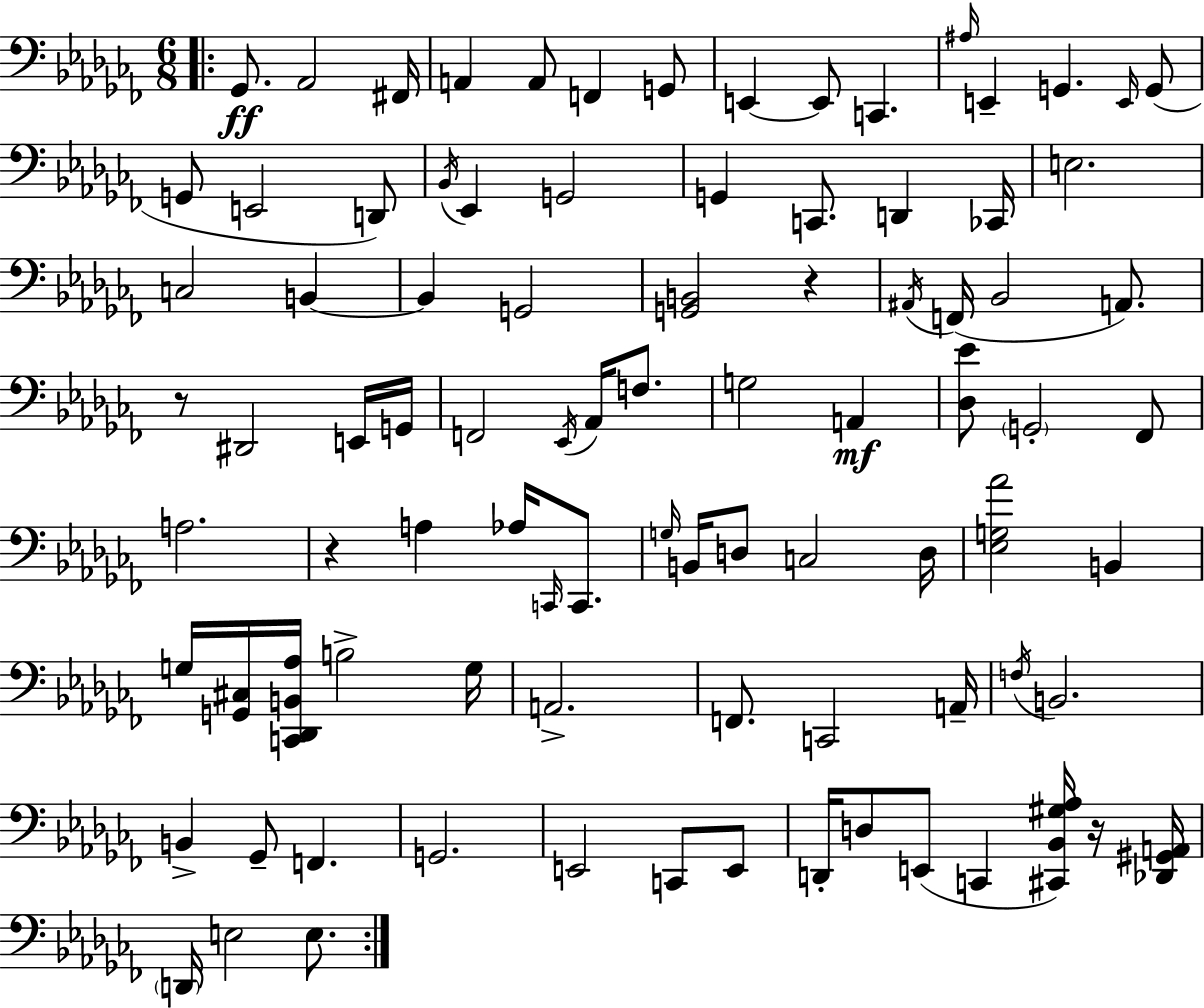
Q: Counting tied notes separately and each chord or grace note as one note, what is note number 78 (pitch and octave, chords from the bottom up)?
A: D2